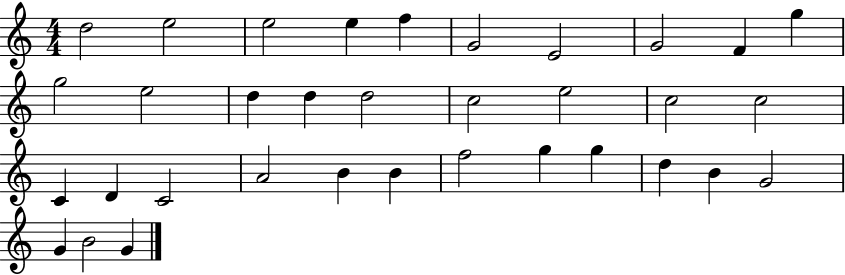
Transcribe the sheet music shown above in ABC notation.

X:1
T:
M:4/4
L:1/8
K:C
d4 e4 | e4 e2 f2 | G4 E4 | G4 F2 g2 |
g4 e4 | d2 d2 d4 | c4 e4 | c4 c4 |
C2 D2 C4 | A4 B2 B2 | f4 g2 g2 | d2 B2 G4 |
G2 B4 G2 |]